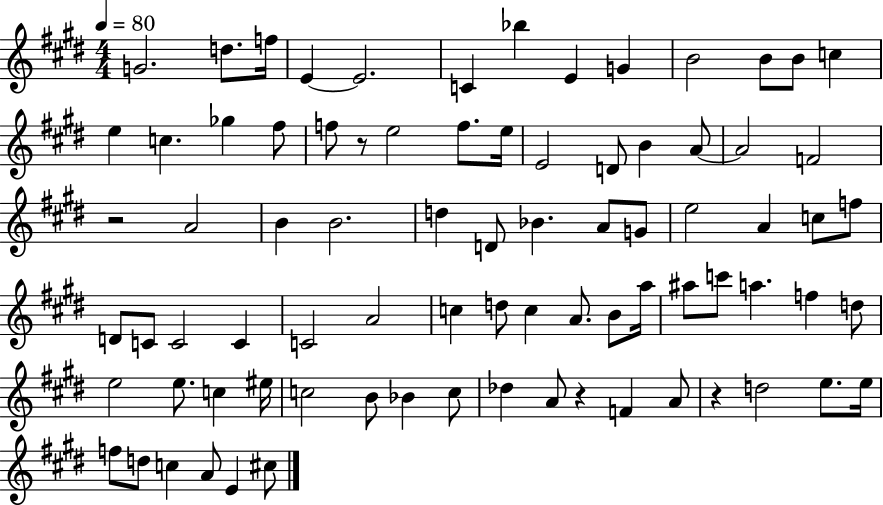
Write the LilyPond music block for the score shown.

{
  \clef treble
  \numericTimeSignature
  \time 4/4
  \key e \major
  \tempo 4 = 80
  g'2. d''8. f''16 | e'4~ e'2. | c'4 bes''4 e'4 g'4 | b'2 b'8 b'8 c''4 | \break e''4 c''4. ges''4 fis''8 | f''8 r8 e''2 f''8. e''16 | e'2 d'8 b'4 a'8~ | a'2 f'2 | \break r2 a'2 | b'4 b'2. | d''4 d'8 bes'4. a'8 g'8 | e''2 a'4 c''8 f''8 | \break d'8 c'8 c'2 c'4 | c'2 a'2 | c''4 d''8 c''4 a'8. b'8 a''16 | ais''8 c'''8 a''4. f''4 d''8 | \break e''2 e''8. c''4 eis''16 | c''2 b'8 bes'4 c''8 | des''4 a'8 r4 f'4 a'8 | r4 d''2 e''8. e''16 | \break f''8 d''8 c''4 a'8 e'4 cis''8 | \bar "|."
}